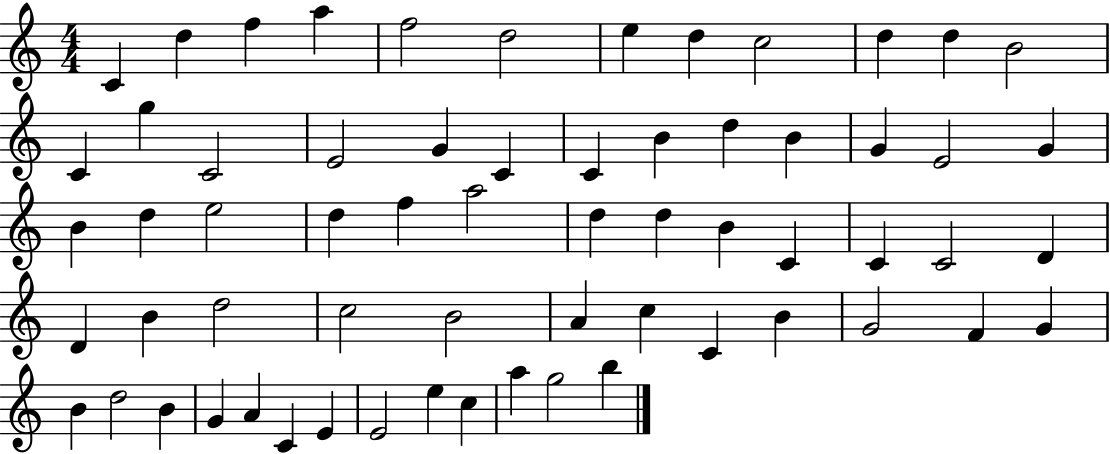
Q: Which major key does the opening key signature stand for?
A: C major